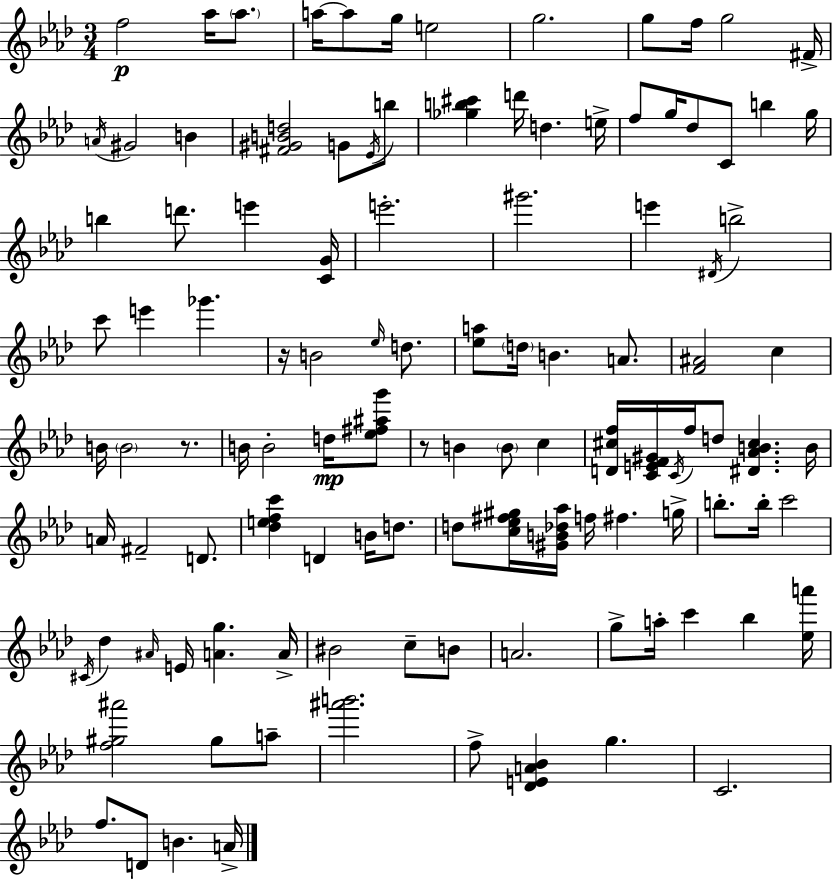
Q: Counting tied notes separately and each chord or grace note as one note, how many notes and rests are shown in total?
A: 112